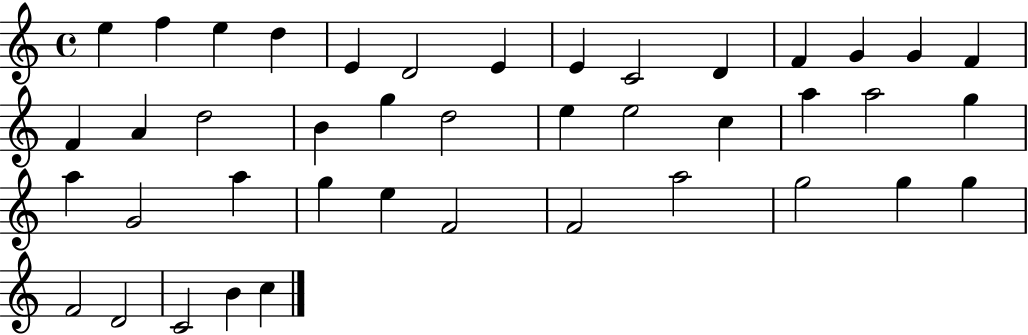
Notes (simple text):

E5/q F5/q E5/q D5/q E4/q D4/h E4/q E4/q C4/h D4/q F4/q G4/q G4/q F4/q F4/q A4/q D5/h B4/q G5/q D5/h E5/q E5/h C5/q A5/q A5/h G5/q A5/q G4/h A5/q G5/q E5/q F4/h F4/h A5/h G5/h G5/q G5/q F4/h D4/h C4/h B4/q C5/q